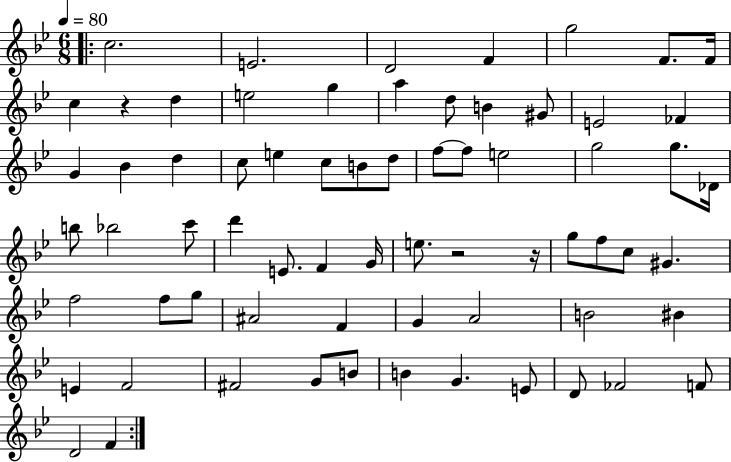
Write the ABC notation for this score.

X:1
T:
M:6/8
L:1/8
Q:1/4=80
K:Bb
|: c6 | =E6 | D4 F2 | g4 F3/2 F/2 |
c2 z2 d2 | =e4 g2 | a2 d =B2 ^G | =E4 _F2 |
G2 B2 d2 | c =e2 c =B d | f- f =e4 | g4 g3/2 _D/2 |
=b _b4 c' | d'2 =E3/2 F2 G/2 | =e3/2 z4 z/2 | g f c ^G3 |
f4 f g | ^A4 F2 | G2 A4 | =B4 ^B2 |
=E2 F4 | ^F4 G =B | =B2 G3 =E | D _F4 =F |
D4 F2 :|